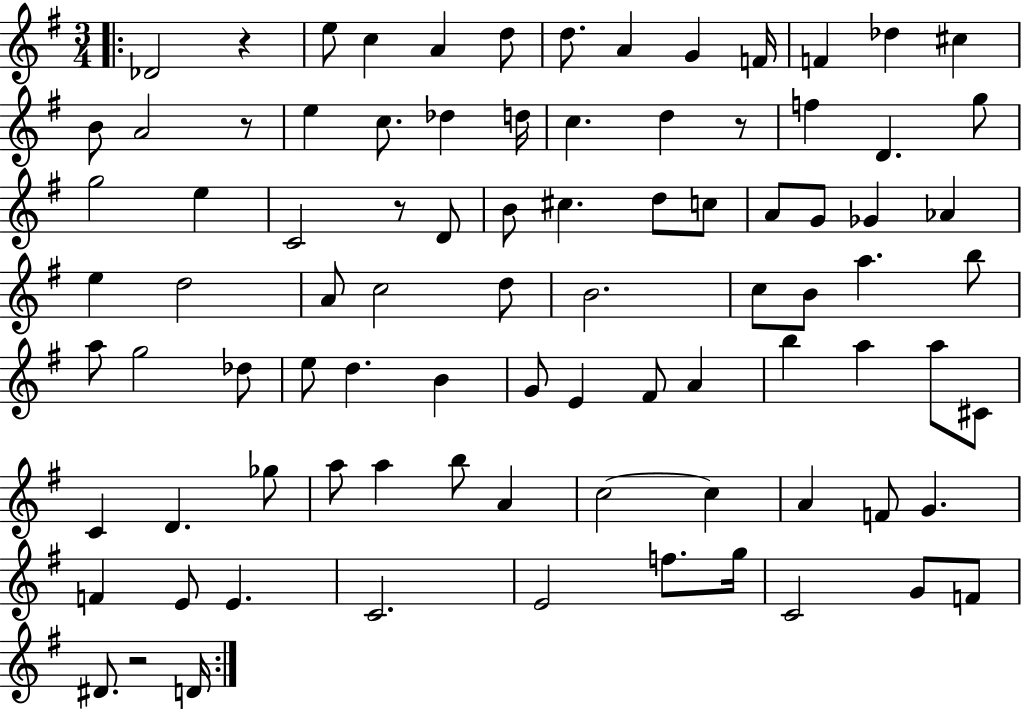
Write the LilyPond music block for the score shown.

{
  \clef treble
  \numericTimeSignature
  \time 3/4
  \key g \major
  \repeat volta 2 { \bar ".|:" des'2 r4 | e''8 c''4 a'4 d''8 | d''8. a'4 g'4 f'16 | f'4 des''4 cis''4 | \break b'8 a'2 r8 | e''4 c''8. des''4 d''16 | c''4. d''4 r8 | f''4 d'4. g''8 | \break g''2 e''4 | c'2 r8 d'8 | b'8 cis''4. d''8 c''8 | a'8 g'8 ges'4 aes'4 | \break e''4 d''2 | a'8 c''2 d''8 | b'2. | c''8 b'8 a''4. b''8 | \break a''8 g''2 des''8 | e''8 d''4. b'4 | g'8 e'4 fis'8 a'4 | b''4 a''4 a''8 cis'8 | \break c'4 d'4. ges''8 | a''8 a''4 b''8 a'4 | c''2~ c''4 | a'4 f'8 g'4. | \break f'4 e'8 e'4. | c'2. | e'2 f''8. g''16 | c'2 g'8 f'8 | \break dis'8. r2 d'16 | }
}